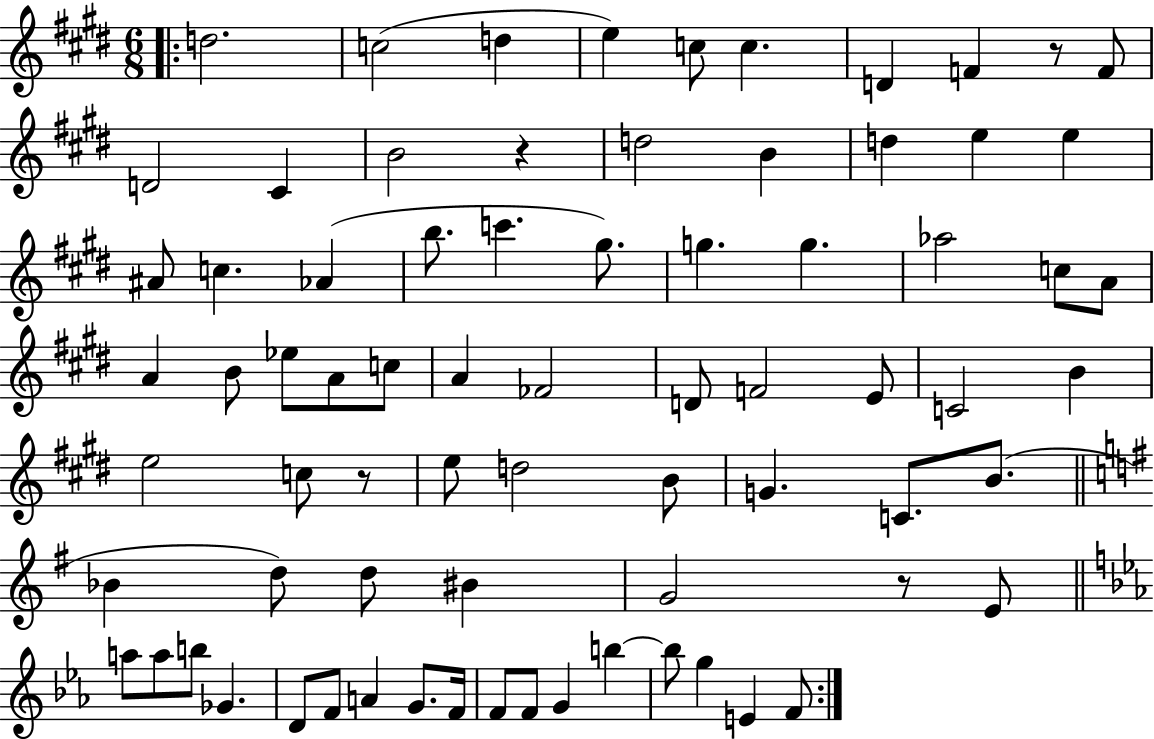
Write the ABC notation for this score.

X:1
T:
M:6/8
L:1/8
K:E
|: =d6 | (=c4 =d2 | e2) =c =c3 | =D2 =F2 z =F |
=D4 C2 | B4 z2 | =d4 B2 | =d2 e2 e2 |
^A =c3 (_A2 | b3/2 =c'3 g3/2) | =g3 =g3 | _a4 =c =A |
A2 B _e A =c | A2 _F4 | =D =F4 E | =C4 B2 |
e4 =c z | e =d4 B | =G3 =C3/2 (B3/2 ||
K:G
_B2 d) d ^B2 | G4 z E ||
K:Eb
=a =a =b _G3 | D F =A2 G3/2 F/2 | F F G2 =b2- | =b g2 =E2 F :|